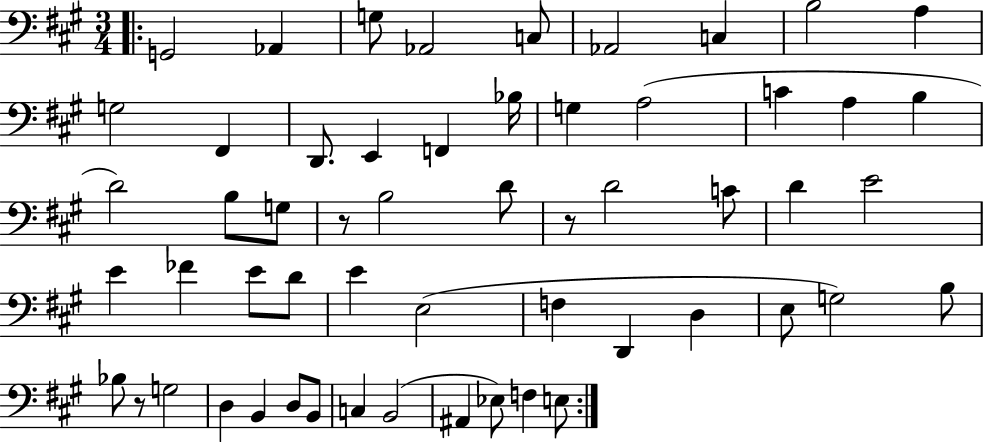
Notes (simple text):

G2/h Ab2/q G3/e Ab2/h C3/e Ab2/h C3/q B3/h A3/q G3/h F#2/q D2/e. E2/q F2/q Bb3/s G3/q A3/h C4/q A3/q B3/q D4/h B3/e G3/e R/e B3/h D4/e R/e D4/h C4/e D4/q E4/h E4/q Fb4/q E4/e D4/e E4/q E3/h F3/q D2/q D3/q E3/e G3/h B3/e Bb3/e R/e G3/h D3/q B2/q D3/e B2/e C3/q B2/h A#2/q Eb3/e F3/q E3/e